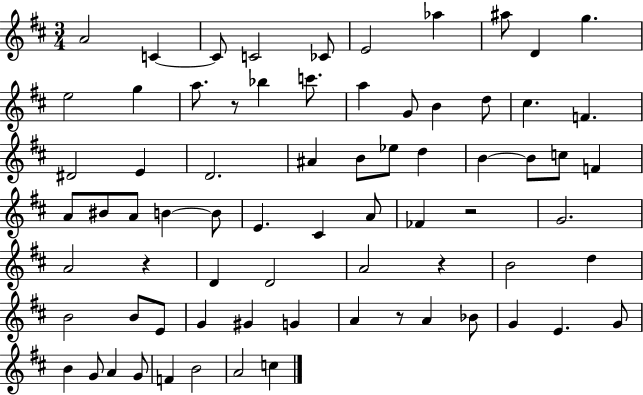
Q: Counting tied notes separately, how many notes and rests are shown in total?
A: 73